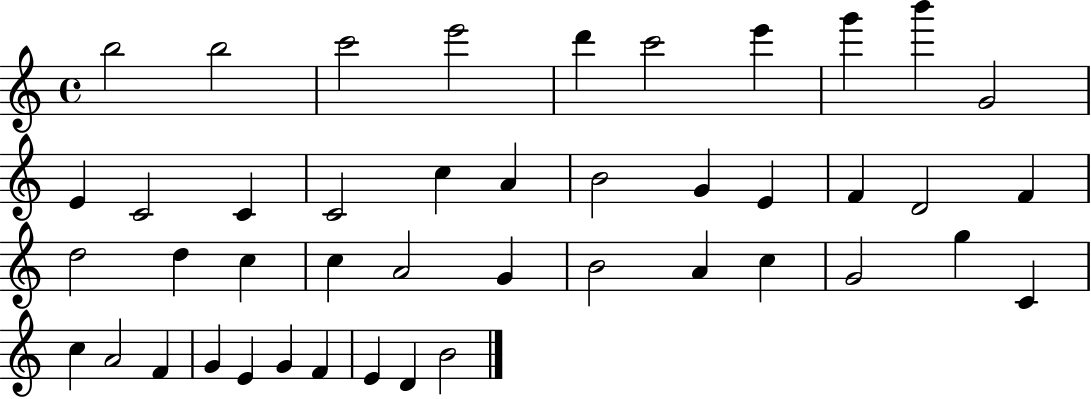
{
  \clef treble
  \time 4/4
  \defaultTimeSignature
  \key c \major
  b''2 b''2 | c'''2 e'''2 | d'''4 c'''2 e'''4 | g'''4 b'''4 g'2 | \break e'4 c'2 c'4 | c'2 c''4 a'4 | b'2 g'4 e'4 | f'4 d'2 f'4 | \break d''2 d''4 c''4 | c''4 a'2 g'4 | b'2 a'4 c''4 | g'2 g''4 c'4 | \break c''4 a'2 f'4 | g'4 e'4 g'4 f'4 | e'4 d'4 b'2 | \bar "|."
}